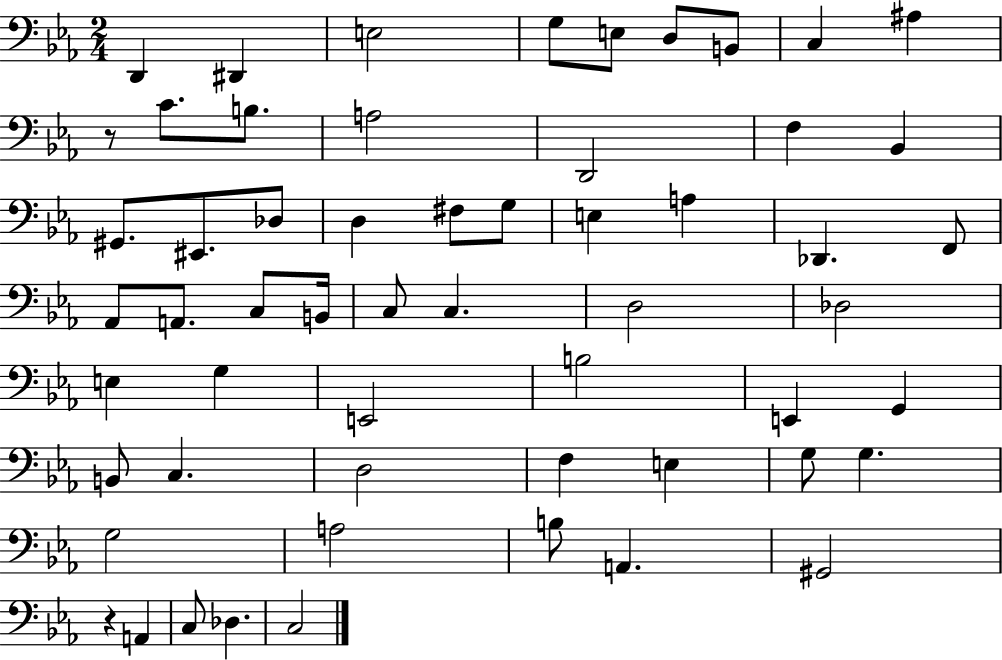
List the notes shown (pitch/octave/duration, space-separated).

D2/q D#2/q E3/h G3/e E3/e D3/e B2/e C3/q A#3/q R/e C4/e. B3/e. A3/h D2/h F3/q Bb2/q G#2/e. E#2/e. Db3/e D3/q F#3/e G3/e E3/q A3/q Db2/q. F2/e Ab2/e A2/e. C3/e B2/s C3/e C3/q. D3/h Db3/h E3/q G3/q E2/h B3/h E2/q G2/q B2/e C3/q. D3/h F3/q E3/q G3/e G3/q. G3/h A3/h B3/e A2/q. G#2/h R/q A2/q C3/e Db3/q. C3/h